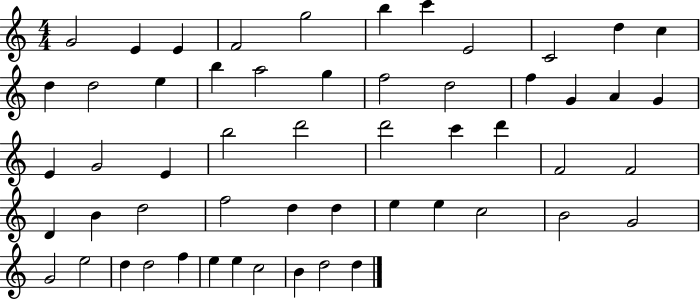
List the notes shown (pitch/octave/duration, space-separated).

G4/h E4/q E4/q F4/h G5/h B5/q C6/q E4/h C4/h D5/q C5/q D5/q D5/h E5/q B5/q A5/h G5/q F5/h D5/h F5/q G4/q A4/q G4/q E4/q G4/h E4/q B5/h D6/h D6/h C6/q D6/q F4/h F4/h D4/q B4/q D5/h F5/h D5/q D5/q E5/q E5/q C5/h B4/h G4/h G4/h E5/h D5/q D5/h F5/q E5/q E5/q C5/h B4/q D5/h D5/q